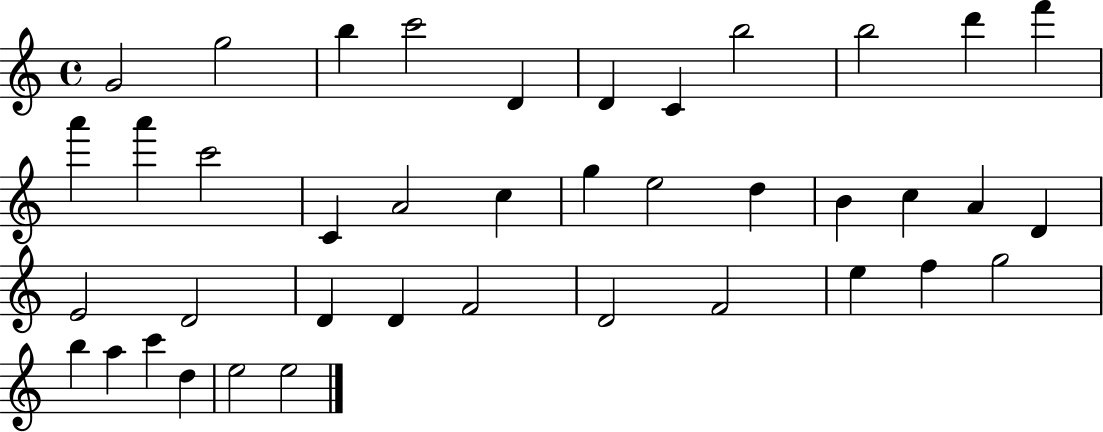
{
  \clef treble
  \time 4/4
  \defaultTimeSignature
  \key c \major
  g'2 g''2 | b''4 c'''2 d'4 | d'4 c'4 b''2 | b''2 d'''4 f'''4 | \break a'''4 a'''4 c'''2 | c'4 a'2 c''4 | g''4 e''2 d''4 | b'4 c''4 a'4 d'4 | \break e'2 d'2 | d'4 d'4 f'2 | d'2 f'2 | e''4 f''4 g''2 | \break b''4 a''4 c'''4 d''4 | e''2 e''2 | \bar "|."
}